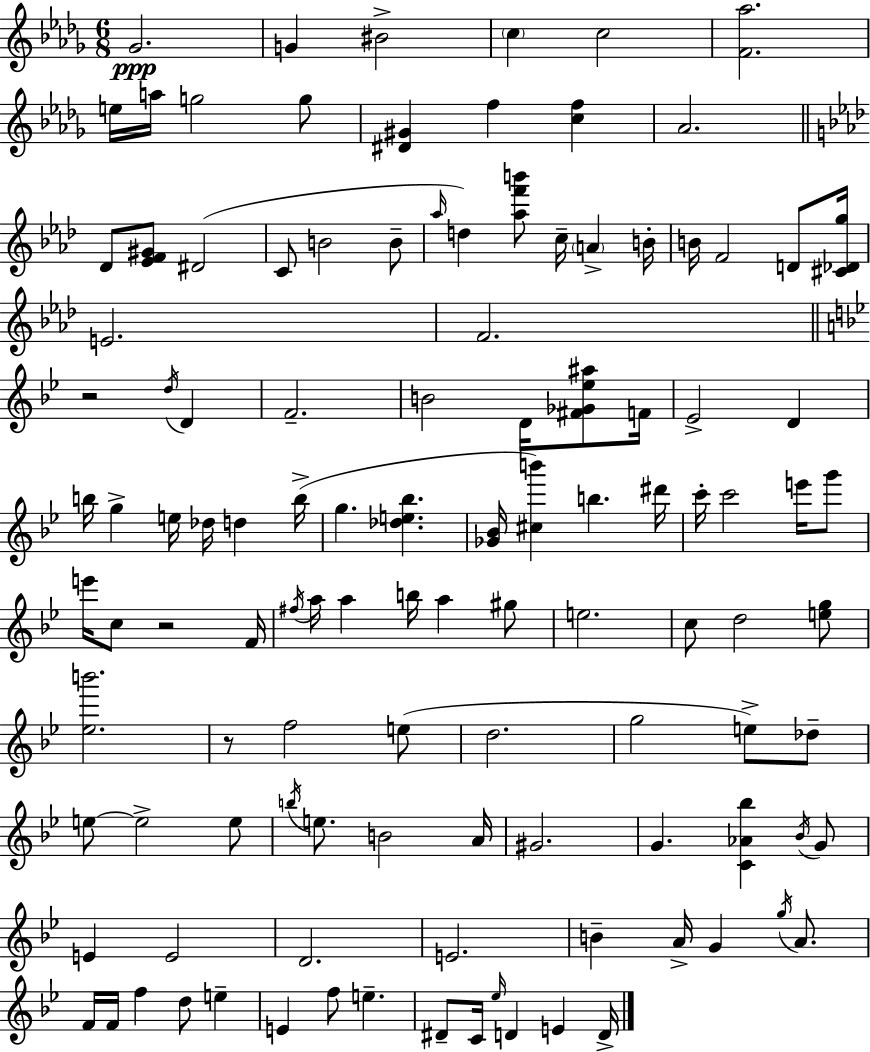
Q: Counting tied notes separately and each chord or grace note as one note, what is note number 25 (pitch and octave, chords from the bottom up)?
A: A4